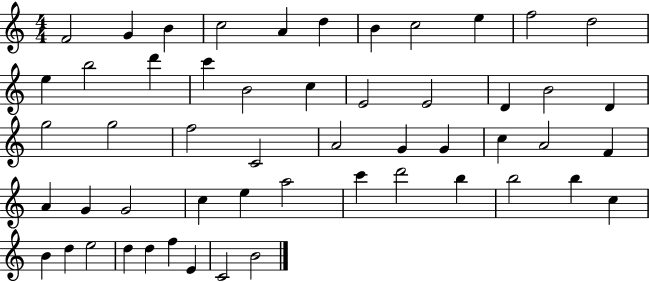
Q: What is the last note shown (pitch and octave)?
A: B4